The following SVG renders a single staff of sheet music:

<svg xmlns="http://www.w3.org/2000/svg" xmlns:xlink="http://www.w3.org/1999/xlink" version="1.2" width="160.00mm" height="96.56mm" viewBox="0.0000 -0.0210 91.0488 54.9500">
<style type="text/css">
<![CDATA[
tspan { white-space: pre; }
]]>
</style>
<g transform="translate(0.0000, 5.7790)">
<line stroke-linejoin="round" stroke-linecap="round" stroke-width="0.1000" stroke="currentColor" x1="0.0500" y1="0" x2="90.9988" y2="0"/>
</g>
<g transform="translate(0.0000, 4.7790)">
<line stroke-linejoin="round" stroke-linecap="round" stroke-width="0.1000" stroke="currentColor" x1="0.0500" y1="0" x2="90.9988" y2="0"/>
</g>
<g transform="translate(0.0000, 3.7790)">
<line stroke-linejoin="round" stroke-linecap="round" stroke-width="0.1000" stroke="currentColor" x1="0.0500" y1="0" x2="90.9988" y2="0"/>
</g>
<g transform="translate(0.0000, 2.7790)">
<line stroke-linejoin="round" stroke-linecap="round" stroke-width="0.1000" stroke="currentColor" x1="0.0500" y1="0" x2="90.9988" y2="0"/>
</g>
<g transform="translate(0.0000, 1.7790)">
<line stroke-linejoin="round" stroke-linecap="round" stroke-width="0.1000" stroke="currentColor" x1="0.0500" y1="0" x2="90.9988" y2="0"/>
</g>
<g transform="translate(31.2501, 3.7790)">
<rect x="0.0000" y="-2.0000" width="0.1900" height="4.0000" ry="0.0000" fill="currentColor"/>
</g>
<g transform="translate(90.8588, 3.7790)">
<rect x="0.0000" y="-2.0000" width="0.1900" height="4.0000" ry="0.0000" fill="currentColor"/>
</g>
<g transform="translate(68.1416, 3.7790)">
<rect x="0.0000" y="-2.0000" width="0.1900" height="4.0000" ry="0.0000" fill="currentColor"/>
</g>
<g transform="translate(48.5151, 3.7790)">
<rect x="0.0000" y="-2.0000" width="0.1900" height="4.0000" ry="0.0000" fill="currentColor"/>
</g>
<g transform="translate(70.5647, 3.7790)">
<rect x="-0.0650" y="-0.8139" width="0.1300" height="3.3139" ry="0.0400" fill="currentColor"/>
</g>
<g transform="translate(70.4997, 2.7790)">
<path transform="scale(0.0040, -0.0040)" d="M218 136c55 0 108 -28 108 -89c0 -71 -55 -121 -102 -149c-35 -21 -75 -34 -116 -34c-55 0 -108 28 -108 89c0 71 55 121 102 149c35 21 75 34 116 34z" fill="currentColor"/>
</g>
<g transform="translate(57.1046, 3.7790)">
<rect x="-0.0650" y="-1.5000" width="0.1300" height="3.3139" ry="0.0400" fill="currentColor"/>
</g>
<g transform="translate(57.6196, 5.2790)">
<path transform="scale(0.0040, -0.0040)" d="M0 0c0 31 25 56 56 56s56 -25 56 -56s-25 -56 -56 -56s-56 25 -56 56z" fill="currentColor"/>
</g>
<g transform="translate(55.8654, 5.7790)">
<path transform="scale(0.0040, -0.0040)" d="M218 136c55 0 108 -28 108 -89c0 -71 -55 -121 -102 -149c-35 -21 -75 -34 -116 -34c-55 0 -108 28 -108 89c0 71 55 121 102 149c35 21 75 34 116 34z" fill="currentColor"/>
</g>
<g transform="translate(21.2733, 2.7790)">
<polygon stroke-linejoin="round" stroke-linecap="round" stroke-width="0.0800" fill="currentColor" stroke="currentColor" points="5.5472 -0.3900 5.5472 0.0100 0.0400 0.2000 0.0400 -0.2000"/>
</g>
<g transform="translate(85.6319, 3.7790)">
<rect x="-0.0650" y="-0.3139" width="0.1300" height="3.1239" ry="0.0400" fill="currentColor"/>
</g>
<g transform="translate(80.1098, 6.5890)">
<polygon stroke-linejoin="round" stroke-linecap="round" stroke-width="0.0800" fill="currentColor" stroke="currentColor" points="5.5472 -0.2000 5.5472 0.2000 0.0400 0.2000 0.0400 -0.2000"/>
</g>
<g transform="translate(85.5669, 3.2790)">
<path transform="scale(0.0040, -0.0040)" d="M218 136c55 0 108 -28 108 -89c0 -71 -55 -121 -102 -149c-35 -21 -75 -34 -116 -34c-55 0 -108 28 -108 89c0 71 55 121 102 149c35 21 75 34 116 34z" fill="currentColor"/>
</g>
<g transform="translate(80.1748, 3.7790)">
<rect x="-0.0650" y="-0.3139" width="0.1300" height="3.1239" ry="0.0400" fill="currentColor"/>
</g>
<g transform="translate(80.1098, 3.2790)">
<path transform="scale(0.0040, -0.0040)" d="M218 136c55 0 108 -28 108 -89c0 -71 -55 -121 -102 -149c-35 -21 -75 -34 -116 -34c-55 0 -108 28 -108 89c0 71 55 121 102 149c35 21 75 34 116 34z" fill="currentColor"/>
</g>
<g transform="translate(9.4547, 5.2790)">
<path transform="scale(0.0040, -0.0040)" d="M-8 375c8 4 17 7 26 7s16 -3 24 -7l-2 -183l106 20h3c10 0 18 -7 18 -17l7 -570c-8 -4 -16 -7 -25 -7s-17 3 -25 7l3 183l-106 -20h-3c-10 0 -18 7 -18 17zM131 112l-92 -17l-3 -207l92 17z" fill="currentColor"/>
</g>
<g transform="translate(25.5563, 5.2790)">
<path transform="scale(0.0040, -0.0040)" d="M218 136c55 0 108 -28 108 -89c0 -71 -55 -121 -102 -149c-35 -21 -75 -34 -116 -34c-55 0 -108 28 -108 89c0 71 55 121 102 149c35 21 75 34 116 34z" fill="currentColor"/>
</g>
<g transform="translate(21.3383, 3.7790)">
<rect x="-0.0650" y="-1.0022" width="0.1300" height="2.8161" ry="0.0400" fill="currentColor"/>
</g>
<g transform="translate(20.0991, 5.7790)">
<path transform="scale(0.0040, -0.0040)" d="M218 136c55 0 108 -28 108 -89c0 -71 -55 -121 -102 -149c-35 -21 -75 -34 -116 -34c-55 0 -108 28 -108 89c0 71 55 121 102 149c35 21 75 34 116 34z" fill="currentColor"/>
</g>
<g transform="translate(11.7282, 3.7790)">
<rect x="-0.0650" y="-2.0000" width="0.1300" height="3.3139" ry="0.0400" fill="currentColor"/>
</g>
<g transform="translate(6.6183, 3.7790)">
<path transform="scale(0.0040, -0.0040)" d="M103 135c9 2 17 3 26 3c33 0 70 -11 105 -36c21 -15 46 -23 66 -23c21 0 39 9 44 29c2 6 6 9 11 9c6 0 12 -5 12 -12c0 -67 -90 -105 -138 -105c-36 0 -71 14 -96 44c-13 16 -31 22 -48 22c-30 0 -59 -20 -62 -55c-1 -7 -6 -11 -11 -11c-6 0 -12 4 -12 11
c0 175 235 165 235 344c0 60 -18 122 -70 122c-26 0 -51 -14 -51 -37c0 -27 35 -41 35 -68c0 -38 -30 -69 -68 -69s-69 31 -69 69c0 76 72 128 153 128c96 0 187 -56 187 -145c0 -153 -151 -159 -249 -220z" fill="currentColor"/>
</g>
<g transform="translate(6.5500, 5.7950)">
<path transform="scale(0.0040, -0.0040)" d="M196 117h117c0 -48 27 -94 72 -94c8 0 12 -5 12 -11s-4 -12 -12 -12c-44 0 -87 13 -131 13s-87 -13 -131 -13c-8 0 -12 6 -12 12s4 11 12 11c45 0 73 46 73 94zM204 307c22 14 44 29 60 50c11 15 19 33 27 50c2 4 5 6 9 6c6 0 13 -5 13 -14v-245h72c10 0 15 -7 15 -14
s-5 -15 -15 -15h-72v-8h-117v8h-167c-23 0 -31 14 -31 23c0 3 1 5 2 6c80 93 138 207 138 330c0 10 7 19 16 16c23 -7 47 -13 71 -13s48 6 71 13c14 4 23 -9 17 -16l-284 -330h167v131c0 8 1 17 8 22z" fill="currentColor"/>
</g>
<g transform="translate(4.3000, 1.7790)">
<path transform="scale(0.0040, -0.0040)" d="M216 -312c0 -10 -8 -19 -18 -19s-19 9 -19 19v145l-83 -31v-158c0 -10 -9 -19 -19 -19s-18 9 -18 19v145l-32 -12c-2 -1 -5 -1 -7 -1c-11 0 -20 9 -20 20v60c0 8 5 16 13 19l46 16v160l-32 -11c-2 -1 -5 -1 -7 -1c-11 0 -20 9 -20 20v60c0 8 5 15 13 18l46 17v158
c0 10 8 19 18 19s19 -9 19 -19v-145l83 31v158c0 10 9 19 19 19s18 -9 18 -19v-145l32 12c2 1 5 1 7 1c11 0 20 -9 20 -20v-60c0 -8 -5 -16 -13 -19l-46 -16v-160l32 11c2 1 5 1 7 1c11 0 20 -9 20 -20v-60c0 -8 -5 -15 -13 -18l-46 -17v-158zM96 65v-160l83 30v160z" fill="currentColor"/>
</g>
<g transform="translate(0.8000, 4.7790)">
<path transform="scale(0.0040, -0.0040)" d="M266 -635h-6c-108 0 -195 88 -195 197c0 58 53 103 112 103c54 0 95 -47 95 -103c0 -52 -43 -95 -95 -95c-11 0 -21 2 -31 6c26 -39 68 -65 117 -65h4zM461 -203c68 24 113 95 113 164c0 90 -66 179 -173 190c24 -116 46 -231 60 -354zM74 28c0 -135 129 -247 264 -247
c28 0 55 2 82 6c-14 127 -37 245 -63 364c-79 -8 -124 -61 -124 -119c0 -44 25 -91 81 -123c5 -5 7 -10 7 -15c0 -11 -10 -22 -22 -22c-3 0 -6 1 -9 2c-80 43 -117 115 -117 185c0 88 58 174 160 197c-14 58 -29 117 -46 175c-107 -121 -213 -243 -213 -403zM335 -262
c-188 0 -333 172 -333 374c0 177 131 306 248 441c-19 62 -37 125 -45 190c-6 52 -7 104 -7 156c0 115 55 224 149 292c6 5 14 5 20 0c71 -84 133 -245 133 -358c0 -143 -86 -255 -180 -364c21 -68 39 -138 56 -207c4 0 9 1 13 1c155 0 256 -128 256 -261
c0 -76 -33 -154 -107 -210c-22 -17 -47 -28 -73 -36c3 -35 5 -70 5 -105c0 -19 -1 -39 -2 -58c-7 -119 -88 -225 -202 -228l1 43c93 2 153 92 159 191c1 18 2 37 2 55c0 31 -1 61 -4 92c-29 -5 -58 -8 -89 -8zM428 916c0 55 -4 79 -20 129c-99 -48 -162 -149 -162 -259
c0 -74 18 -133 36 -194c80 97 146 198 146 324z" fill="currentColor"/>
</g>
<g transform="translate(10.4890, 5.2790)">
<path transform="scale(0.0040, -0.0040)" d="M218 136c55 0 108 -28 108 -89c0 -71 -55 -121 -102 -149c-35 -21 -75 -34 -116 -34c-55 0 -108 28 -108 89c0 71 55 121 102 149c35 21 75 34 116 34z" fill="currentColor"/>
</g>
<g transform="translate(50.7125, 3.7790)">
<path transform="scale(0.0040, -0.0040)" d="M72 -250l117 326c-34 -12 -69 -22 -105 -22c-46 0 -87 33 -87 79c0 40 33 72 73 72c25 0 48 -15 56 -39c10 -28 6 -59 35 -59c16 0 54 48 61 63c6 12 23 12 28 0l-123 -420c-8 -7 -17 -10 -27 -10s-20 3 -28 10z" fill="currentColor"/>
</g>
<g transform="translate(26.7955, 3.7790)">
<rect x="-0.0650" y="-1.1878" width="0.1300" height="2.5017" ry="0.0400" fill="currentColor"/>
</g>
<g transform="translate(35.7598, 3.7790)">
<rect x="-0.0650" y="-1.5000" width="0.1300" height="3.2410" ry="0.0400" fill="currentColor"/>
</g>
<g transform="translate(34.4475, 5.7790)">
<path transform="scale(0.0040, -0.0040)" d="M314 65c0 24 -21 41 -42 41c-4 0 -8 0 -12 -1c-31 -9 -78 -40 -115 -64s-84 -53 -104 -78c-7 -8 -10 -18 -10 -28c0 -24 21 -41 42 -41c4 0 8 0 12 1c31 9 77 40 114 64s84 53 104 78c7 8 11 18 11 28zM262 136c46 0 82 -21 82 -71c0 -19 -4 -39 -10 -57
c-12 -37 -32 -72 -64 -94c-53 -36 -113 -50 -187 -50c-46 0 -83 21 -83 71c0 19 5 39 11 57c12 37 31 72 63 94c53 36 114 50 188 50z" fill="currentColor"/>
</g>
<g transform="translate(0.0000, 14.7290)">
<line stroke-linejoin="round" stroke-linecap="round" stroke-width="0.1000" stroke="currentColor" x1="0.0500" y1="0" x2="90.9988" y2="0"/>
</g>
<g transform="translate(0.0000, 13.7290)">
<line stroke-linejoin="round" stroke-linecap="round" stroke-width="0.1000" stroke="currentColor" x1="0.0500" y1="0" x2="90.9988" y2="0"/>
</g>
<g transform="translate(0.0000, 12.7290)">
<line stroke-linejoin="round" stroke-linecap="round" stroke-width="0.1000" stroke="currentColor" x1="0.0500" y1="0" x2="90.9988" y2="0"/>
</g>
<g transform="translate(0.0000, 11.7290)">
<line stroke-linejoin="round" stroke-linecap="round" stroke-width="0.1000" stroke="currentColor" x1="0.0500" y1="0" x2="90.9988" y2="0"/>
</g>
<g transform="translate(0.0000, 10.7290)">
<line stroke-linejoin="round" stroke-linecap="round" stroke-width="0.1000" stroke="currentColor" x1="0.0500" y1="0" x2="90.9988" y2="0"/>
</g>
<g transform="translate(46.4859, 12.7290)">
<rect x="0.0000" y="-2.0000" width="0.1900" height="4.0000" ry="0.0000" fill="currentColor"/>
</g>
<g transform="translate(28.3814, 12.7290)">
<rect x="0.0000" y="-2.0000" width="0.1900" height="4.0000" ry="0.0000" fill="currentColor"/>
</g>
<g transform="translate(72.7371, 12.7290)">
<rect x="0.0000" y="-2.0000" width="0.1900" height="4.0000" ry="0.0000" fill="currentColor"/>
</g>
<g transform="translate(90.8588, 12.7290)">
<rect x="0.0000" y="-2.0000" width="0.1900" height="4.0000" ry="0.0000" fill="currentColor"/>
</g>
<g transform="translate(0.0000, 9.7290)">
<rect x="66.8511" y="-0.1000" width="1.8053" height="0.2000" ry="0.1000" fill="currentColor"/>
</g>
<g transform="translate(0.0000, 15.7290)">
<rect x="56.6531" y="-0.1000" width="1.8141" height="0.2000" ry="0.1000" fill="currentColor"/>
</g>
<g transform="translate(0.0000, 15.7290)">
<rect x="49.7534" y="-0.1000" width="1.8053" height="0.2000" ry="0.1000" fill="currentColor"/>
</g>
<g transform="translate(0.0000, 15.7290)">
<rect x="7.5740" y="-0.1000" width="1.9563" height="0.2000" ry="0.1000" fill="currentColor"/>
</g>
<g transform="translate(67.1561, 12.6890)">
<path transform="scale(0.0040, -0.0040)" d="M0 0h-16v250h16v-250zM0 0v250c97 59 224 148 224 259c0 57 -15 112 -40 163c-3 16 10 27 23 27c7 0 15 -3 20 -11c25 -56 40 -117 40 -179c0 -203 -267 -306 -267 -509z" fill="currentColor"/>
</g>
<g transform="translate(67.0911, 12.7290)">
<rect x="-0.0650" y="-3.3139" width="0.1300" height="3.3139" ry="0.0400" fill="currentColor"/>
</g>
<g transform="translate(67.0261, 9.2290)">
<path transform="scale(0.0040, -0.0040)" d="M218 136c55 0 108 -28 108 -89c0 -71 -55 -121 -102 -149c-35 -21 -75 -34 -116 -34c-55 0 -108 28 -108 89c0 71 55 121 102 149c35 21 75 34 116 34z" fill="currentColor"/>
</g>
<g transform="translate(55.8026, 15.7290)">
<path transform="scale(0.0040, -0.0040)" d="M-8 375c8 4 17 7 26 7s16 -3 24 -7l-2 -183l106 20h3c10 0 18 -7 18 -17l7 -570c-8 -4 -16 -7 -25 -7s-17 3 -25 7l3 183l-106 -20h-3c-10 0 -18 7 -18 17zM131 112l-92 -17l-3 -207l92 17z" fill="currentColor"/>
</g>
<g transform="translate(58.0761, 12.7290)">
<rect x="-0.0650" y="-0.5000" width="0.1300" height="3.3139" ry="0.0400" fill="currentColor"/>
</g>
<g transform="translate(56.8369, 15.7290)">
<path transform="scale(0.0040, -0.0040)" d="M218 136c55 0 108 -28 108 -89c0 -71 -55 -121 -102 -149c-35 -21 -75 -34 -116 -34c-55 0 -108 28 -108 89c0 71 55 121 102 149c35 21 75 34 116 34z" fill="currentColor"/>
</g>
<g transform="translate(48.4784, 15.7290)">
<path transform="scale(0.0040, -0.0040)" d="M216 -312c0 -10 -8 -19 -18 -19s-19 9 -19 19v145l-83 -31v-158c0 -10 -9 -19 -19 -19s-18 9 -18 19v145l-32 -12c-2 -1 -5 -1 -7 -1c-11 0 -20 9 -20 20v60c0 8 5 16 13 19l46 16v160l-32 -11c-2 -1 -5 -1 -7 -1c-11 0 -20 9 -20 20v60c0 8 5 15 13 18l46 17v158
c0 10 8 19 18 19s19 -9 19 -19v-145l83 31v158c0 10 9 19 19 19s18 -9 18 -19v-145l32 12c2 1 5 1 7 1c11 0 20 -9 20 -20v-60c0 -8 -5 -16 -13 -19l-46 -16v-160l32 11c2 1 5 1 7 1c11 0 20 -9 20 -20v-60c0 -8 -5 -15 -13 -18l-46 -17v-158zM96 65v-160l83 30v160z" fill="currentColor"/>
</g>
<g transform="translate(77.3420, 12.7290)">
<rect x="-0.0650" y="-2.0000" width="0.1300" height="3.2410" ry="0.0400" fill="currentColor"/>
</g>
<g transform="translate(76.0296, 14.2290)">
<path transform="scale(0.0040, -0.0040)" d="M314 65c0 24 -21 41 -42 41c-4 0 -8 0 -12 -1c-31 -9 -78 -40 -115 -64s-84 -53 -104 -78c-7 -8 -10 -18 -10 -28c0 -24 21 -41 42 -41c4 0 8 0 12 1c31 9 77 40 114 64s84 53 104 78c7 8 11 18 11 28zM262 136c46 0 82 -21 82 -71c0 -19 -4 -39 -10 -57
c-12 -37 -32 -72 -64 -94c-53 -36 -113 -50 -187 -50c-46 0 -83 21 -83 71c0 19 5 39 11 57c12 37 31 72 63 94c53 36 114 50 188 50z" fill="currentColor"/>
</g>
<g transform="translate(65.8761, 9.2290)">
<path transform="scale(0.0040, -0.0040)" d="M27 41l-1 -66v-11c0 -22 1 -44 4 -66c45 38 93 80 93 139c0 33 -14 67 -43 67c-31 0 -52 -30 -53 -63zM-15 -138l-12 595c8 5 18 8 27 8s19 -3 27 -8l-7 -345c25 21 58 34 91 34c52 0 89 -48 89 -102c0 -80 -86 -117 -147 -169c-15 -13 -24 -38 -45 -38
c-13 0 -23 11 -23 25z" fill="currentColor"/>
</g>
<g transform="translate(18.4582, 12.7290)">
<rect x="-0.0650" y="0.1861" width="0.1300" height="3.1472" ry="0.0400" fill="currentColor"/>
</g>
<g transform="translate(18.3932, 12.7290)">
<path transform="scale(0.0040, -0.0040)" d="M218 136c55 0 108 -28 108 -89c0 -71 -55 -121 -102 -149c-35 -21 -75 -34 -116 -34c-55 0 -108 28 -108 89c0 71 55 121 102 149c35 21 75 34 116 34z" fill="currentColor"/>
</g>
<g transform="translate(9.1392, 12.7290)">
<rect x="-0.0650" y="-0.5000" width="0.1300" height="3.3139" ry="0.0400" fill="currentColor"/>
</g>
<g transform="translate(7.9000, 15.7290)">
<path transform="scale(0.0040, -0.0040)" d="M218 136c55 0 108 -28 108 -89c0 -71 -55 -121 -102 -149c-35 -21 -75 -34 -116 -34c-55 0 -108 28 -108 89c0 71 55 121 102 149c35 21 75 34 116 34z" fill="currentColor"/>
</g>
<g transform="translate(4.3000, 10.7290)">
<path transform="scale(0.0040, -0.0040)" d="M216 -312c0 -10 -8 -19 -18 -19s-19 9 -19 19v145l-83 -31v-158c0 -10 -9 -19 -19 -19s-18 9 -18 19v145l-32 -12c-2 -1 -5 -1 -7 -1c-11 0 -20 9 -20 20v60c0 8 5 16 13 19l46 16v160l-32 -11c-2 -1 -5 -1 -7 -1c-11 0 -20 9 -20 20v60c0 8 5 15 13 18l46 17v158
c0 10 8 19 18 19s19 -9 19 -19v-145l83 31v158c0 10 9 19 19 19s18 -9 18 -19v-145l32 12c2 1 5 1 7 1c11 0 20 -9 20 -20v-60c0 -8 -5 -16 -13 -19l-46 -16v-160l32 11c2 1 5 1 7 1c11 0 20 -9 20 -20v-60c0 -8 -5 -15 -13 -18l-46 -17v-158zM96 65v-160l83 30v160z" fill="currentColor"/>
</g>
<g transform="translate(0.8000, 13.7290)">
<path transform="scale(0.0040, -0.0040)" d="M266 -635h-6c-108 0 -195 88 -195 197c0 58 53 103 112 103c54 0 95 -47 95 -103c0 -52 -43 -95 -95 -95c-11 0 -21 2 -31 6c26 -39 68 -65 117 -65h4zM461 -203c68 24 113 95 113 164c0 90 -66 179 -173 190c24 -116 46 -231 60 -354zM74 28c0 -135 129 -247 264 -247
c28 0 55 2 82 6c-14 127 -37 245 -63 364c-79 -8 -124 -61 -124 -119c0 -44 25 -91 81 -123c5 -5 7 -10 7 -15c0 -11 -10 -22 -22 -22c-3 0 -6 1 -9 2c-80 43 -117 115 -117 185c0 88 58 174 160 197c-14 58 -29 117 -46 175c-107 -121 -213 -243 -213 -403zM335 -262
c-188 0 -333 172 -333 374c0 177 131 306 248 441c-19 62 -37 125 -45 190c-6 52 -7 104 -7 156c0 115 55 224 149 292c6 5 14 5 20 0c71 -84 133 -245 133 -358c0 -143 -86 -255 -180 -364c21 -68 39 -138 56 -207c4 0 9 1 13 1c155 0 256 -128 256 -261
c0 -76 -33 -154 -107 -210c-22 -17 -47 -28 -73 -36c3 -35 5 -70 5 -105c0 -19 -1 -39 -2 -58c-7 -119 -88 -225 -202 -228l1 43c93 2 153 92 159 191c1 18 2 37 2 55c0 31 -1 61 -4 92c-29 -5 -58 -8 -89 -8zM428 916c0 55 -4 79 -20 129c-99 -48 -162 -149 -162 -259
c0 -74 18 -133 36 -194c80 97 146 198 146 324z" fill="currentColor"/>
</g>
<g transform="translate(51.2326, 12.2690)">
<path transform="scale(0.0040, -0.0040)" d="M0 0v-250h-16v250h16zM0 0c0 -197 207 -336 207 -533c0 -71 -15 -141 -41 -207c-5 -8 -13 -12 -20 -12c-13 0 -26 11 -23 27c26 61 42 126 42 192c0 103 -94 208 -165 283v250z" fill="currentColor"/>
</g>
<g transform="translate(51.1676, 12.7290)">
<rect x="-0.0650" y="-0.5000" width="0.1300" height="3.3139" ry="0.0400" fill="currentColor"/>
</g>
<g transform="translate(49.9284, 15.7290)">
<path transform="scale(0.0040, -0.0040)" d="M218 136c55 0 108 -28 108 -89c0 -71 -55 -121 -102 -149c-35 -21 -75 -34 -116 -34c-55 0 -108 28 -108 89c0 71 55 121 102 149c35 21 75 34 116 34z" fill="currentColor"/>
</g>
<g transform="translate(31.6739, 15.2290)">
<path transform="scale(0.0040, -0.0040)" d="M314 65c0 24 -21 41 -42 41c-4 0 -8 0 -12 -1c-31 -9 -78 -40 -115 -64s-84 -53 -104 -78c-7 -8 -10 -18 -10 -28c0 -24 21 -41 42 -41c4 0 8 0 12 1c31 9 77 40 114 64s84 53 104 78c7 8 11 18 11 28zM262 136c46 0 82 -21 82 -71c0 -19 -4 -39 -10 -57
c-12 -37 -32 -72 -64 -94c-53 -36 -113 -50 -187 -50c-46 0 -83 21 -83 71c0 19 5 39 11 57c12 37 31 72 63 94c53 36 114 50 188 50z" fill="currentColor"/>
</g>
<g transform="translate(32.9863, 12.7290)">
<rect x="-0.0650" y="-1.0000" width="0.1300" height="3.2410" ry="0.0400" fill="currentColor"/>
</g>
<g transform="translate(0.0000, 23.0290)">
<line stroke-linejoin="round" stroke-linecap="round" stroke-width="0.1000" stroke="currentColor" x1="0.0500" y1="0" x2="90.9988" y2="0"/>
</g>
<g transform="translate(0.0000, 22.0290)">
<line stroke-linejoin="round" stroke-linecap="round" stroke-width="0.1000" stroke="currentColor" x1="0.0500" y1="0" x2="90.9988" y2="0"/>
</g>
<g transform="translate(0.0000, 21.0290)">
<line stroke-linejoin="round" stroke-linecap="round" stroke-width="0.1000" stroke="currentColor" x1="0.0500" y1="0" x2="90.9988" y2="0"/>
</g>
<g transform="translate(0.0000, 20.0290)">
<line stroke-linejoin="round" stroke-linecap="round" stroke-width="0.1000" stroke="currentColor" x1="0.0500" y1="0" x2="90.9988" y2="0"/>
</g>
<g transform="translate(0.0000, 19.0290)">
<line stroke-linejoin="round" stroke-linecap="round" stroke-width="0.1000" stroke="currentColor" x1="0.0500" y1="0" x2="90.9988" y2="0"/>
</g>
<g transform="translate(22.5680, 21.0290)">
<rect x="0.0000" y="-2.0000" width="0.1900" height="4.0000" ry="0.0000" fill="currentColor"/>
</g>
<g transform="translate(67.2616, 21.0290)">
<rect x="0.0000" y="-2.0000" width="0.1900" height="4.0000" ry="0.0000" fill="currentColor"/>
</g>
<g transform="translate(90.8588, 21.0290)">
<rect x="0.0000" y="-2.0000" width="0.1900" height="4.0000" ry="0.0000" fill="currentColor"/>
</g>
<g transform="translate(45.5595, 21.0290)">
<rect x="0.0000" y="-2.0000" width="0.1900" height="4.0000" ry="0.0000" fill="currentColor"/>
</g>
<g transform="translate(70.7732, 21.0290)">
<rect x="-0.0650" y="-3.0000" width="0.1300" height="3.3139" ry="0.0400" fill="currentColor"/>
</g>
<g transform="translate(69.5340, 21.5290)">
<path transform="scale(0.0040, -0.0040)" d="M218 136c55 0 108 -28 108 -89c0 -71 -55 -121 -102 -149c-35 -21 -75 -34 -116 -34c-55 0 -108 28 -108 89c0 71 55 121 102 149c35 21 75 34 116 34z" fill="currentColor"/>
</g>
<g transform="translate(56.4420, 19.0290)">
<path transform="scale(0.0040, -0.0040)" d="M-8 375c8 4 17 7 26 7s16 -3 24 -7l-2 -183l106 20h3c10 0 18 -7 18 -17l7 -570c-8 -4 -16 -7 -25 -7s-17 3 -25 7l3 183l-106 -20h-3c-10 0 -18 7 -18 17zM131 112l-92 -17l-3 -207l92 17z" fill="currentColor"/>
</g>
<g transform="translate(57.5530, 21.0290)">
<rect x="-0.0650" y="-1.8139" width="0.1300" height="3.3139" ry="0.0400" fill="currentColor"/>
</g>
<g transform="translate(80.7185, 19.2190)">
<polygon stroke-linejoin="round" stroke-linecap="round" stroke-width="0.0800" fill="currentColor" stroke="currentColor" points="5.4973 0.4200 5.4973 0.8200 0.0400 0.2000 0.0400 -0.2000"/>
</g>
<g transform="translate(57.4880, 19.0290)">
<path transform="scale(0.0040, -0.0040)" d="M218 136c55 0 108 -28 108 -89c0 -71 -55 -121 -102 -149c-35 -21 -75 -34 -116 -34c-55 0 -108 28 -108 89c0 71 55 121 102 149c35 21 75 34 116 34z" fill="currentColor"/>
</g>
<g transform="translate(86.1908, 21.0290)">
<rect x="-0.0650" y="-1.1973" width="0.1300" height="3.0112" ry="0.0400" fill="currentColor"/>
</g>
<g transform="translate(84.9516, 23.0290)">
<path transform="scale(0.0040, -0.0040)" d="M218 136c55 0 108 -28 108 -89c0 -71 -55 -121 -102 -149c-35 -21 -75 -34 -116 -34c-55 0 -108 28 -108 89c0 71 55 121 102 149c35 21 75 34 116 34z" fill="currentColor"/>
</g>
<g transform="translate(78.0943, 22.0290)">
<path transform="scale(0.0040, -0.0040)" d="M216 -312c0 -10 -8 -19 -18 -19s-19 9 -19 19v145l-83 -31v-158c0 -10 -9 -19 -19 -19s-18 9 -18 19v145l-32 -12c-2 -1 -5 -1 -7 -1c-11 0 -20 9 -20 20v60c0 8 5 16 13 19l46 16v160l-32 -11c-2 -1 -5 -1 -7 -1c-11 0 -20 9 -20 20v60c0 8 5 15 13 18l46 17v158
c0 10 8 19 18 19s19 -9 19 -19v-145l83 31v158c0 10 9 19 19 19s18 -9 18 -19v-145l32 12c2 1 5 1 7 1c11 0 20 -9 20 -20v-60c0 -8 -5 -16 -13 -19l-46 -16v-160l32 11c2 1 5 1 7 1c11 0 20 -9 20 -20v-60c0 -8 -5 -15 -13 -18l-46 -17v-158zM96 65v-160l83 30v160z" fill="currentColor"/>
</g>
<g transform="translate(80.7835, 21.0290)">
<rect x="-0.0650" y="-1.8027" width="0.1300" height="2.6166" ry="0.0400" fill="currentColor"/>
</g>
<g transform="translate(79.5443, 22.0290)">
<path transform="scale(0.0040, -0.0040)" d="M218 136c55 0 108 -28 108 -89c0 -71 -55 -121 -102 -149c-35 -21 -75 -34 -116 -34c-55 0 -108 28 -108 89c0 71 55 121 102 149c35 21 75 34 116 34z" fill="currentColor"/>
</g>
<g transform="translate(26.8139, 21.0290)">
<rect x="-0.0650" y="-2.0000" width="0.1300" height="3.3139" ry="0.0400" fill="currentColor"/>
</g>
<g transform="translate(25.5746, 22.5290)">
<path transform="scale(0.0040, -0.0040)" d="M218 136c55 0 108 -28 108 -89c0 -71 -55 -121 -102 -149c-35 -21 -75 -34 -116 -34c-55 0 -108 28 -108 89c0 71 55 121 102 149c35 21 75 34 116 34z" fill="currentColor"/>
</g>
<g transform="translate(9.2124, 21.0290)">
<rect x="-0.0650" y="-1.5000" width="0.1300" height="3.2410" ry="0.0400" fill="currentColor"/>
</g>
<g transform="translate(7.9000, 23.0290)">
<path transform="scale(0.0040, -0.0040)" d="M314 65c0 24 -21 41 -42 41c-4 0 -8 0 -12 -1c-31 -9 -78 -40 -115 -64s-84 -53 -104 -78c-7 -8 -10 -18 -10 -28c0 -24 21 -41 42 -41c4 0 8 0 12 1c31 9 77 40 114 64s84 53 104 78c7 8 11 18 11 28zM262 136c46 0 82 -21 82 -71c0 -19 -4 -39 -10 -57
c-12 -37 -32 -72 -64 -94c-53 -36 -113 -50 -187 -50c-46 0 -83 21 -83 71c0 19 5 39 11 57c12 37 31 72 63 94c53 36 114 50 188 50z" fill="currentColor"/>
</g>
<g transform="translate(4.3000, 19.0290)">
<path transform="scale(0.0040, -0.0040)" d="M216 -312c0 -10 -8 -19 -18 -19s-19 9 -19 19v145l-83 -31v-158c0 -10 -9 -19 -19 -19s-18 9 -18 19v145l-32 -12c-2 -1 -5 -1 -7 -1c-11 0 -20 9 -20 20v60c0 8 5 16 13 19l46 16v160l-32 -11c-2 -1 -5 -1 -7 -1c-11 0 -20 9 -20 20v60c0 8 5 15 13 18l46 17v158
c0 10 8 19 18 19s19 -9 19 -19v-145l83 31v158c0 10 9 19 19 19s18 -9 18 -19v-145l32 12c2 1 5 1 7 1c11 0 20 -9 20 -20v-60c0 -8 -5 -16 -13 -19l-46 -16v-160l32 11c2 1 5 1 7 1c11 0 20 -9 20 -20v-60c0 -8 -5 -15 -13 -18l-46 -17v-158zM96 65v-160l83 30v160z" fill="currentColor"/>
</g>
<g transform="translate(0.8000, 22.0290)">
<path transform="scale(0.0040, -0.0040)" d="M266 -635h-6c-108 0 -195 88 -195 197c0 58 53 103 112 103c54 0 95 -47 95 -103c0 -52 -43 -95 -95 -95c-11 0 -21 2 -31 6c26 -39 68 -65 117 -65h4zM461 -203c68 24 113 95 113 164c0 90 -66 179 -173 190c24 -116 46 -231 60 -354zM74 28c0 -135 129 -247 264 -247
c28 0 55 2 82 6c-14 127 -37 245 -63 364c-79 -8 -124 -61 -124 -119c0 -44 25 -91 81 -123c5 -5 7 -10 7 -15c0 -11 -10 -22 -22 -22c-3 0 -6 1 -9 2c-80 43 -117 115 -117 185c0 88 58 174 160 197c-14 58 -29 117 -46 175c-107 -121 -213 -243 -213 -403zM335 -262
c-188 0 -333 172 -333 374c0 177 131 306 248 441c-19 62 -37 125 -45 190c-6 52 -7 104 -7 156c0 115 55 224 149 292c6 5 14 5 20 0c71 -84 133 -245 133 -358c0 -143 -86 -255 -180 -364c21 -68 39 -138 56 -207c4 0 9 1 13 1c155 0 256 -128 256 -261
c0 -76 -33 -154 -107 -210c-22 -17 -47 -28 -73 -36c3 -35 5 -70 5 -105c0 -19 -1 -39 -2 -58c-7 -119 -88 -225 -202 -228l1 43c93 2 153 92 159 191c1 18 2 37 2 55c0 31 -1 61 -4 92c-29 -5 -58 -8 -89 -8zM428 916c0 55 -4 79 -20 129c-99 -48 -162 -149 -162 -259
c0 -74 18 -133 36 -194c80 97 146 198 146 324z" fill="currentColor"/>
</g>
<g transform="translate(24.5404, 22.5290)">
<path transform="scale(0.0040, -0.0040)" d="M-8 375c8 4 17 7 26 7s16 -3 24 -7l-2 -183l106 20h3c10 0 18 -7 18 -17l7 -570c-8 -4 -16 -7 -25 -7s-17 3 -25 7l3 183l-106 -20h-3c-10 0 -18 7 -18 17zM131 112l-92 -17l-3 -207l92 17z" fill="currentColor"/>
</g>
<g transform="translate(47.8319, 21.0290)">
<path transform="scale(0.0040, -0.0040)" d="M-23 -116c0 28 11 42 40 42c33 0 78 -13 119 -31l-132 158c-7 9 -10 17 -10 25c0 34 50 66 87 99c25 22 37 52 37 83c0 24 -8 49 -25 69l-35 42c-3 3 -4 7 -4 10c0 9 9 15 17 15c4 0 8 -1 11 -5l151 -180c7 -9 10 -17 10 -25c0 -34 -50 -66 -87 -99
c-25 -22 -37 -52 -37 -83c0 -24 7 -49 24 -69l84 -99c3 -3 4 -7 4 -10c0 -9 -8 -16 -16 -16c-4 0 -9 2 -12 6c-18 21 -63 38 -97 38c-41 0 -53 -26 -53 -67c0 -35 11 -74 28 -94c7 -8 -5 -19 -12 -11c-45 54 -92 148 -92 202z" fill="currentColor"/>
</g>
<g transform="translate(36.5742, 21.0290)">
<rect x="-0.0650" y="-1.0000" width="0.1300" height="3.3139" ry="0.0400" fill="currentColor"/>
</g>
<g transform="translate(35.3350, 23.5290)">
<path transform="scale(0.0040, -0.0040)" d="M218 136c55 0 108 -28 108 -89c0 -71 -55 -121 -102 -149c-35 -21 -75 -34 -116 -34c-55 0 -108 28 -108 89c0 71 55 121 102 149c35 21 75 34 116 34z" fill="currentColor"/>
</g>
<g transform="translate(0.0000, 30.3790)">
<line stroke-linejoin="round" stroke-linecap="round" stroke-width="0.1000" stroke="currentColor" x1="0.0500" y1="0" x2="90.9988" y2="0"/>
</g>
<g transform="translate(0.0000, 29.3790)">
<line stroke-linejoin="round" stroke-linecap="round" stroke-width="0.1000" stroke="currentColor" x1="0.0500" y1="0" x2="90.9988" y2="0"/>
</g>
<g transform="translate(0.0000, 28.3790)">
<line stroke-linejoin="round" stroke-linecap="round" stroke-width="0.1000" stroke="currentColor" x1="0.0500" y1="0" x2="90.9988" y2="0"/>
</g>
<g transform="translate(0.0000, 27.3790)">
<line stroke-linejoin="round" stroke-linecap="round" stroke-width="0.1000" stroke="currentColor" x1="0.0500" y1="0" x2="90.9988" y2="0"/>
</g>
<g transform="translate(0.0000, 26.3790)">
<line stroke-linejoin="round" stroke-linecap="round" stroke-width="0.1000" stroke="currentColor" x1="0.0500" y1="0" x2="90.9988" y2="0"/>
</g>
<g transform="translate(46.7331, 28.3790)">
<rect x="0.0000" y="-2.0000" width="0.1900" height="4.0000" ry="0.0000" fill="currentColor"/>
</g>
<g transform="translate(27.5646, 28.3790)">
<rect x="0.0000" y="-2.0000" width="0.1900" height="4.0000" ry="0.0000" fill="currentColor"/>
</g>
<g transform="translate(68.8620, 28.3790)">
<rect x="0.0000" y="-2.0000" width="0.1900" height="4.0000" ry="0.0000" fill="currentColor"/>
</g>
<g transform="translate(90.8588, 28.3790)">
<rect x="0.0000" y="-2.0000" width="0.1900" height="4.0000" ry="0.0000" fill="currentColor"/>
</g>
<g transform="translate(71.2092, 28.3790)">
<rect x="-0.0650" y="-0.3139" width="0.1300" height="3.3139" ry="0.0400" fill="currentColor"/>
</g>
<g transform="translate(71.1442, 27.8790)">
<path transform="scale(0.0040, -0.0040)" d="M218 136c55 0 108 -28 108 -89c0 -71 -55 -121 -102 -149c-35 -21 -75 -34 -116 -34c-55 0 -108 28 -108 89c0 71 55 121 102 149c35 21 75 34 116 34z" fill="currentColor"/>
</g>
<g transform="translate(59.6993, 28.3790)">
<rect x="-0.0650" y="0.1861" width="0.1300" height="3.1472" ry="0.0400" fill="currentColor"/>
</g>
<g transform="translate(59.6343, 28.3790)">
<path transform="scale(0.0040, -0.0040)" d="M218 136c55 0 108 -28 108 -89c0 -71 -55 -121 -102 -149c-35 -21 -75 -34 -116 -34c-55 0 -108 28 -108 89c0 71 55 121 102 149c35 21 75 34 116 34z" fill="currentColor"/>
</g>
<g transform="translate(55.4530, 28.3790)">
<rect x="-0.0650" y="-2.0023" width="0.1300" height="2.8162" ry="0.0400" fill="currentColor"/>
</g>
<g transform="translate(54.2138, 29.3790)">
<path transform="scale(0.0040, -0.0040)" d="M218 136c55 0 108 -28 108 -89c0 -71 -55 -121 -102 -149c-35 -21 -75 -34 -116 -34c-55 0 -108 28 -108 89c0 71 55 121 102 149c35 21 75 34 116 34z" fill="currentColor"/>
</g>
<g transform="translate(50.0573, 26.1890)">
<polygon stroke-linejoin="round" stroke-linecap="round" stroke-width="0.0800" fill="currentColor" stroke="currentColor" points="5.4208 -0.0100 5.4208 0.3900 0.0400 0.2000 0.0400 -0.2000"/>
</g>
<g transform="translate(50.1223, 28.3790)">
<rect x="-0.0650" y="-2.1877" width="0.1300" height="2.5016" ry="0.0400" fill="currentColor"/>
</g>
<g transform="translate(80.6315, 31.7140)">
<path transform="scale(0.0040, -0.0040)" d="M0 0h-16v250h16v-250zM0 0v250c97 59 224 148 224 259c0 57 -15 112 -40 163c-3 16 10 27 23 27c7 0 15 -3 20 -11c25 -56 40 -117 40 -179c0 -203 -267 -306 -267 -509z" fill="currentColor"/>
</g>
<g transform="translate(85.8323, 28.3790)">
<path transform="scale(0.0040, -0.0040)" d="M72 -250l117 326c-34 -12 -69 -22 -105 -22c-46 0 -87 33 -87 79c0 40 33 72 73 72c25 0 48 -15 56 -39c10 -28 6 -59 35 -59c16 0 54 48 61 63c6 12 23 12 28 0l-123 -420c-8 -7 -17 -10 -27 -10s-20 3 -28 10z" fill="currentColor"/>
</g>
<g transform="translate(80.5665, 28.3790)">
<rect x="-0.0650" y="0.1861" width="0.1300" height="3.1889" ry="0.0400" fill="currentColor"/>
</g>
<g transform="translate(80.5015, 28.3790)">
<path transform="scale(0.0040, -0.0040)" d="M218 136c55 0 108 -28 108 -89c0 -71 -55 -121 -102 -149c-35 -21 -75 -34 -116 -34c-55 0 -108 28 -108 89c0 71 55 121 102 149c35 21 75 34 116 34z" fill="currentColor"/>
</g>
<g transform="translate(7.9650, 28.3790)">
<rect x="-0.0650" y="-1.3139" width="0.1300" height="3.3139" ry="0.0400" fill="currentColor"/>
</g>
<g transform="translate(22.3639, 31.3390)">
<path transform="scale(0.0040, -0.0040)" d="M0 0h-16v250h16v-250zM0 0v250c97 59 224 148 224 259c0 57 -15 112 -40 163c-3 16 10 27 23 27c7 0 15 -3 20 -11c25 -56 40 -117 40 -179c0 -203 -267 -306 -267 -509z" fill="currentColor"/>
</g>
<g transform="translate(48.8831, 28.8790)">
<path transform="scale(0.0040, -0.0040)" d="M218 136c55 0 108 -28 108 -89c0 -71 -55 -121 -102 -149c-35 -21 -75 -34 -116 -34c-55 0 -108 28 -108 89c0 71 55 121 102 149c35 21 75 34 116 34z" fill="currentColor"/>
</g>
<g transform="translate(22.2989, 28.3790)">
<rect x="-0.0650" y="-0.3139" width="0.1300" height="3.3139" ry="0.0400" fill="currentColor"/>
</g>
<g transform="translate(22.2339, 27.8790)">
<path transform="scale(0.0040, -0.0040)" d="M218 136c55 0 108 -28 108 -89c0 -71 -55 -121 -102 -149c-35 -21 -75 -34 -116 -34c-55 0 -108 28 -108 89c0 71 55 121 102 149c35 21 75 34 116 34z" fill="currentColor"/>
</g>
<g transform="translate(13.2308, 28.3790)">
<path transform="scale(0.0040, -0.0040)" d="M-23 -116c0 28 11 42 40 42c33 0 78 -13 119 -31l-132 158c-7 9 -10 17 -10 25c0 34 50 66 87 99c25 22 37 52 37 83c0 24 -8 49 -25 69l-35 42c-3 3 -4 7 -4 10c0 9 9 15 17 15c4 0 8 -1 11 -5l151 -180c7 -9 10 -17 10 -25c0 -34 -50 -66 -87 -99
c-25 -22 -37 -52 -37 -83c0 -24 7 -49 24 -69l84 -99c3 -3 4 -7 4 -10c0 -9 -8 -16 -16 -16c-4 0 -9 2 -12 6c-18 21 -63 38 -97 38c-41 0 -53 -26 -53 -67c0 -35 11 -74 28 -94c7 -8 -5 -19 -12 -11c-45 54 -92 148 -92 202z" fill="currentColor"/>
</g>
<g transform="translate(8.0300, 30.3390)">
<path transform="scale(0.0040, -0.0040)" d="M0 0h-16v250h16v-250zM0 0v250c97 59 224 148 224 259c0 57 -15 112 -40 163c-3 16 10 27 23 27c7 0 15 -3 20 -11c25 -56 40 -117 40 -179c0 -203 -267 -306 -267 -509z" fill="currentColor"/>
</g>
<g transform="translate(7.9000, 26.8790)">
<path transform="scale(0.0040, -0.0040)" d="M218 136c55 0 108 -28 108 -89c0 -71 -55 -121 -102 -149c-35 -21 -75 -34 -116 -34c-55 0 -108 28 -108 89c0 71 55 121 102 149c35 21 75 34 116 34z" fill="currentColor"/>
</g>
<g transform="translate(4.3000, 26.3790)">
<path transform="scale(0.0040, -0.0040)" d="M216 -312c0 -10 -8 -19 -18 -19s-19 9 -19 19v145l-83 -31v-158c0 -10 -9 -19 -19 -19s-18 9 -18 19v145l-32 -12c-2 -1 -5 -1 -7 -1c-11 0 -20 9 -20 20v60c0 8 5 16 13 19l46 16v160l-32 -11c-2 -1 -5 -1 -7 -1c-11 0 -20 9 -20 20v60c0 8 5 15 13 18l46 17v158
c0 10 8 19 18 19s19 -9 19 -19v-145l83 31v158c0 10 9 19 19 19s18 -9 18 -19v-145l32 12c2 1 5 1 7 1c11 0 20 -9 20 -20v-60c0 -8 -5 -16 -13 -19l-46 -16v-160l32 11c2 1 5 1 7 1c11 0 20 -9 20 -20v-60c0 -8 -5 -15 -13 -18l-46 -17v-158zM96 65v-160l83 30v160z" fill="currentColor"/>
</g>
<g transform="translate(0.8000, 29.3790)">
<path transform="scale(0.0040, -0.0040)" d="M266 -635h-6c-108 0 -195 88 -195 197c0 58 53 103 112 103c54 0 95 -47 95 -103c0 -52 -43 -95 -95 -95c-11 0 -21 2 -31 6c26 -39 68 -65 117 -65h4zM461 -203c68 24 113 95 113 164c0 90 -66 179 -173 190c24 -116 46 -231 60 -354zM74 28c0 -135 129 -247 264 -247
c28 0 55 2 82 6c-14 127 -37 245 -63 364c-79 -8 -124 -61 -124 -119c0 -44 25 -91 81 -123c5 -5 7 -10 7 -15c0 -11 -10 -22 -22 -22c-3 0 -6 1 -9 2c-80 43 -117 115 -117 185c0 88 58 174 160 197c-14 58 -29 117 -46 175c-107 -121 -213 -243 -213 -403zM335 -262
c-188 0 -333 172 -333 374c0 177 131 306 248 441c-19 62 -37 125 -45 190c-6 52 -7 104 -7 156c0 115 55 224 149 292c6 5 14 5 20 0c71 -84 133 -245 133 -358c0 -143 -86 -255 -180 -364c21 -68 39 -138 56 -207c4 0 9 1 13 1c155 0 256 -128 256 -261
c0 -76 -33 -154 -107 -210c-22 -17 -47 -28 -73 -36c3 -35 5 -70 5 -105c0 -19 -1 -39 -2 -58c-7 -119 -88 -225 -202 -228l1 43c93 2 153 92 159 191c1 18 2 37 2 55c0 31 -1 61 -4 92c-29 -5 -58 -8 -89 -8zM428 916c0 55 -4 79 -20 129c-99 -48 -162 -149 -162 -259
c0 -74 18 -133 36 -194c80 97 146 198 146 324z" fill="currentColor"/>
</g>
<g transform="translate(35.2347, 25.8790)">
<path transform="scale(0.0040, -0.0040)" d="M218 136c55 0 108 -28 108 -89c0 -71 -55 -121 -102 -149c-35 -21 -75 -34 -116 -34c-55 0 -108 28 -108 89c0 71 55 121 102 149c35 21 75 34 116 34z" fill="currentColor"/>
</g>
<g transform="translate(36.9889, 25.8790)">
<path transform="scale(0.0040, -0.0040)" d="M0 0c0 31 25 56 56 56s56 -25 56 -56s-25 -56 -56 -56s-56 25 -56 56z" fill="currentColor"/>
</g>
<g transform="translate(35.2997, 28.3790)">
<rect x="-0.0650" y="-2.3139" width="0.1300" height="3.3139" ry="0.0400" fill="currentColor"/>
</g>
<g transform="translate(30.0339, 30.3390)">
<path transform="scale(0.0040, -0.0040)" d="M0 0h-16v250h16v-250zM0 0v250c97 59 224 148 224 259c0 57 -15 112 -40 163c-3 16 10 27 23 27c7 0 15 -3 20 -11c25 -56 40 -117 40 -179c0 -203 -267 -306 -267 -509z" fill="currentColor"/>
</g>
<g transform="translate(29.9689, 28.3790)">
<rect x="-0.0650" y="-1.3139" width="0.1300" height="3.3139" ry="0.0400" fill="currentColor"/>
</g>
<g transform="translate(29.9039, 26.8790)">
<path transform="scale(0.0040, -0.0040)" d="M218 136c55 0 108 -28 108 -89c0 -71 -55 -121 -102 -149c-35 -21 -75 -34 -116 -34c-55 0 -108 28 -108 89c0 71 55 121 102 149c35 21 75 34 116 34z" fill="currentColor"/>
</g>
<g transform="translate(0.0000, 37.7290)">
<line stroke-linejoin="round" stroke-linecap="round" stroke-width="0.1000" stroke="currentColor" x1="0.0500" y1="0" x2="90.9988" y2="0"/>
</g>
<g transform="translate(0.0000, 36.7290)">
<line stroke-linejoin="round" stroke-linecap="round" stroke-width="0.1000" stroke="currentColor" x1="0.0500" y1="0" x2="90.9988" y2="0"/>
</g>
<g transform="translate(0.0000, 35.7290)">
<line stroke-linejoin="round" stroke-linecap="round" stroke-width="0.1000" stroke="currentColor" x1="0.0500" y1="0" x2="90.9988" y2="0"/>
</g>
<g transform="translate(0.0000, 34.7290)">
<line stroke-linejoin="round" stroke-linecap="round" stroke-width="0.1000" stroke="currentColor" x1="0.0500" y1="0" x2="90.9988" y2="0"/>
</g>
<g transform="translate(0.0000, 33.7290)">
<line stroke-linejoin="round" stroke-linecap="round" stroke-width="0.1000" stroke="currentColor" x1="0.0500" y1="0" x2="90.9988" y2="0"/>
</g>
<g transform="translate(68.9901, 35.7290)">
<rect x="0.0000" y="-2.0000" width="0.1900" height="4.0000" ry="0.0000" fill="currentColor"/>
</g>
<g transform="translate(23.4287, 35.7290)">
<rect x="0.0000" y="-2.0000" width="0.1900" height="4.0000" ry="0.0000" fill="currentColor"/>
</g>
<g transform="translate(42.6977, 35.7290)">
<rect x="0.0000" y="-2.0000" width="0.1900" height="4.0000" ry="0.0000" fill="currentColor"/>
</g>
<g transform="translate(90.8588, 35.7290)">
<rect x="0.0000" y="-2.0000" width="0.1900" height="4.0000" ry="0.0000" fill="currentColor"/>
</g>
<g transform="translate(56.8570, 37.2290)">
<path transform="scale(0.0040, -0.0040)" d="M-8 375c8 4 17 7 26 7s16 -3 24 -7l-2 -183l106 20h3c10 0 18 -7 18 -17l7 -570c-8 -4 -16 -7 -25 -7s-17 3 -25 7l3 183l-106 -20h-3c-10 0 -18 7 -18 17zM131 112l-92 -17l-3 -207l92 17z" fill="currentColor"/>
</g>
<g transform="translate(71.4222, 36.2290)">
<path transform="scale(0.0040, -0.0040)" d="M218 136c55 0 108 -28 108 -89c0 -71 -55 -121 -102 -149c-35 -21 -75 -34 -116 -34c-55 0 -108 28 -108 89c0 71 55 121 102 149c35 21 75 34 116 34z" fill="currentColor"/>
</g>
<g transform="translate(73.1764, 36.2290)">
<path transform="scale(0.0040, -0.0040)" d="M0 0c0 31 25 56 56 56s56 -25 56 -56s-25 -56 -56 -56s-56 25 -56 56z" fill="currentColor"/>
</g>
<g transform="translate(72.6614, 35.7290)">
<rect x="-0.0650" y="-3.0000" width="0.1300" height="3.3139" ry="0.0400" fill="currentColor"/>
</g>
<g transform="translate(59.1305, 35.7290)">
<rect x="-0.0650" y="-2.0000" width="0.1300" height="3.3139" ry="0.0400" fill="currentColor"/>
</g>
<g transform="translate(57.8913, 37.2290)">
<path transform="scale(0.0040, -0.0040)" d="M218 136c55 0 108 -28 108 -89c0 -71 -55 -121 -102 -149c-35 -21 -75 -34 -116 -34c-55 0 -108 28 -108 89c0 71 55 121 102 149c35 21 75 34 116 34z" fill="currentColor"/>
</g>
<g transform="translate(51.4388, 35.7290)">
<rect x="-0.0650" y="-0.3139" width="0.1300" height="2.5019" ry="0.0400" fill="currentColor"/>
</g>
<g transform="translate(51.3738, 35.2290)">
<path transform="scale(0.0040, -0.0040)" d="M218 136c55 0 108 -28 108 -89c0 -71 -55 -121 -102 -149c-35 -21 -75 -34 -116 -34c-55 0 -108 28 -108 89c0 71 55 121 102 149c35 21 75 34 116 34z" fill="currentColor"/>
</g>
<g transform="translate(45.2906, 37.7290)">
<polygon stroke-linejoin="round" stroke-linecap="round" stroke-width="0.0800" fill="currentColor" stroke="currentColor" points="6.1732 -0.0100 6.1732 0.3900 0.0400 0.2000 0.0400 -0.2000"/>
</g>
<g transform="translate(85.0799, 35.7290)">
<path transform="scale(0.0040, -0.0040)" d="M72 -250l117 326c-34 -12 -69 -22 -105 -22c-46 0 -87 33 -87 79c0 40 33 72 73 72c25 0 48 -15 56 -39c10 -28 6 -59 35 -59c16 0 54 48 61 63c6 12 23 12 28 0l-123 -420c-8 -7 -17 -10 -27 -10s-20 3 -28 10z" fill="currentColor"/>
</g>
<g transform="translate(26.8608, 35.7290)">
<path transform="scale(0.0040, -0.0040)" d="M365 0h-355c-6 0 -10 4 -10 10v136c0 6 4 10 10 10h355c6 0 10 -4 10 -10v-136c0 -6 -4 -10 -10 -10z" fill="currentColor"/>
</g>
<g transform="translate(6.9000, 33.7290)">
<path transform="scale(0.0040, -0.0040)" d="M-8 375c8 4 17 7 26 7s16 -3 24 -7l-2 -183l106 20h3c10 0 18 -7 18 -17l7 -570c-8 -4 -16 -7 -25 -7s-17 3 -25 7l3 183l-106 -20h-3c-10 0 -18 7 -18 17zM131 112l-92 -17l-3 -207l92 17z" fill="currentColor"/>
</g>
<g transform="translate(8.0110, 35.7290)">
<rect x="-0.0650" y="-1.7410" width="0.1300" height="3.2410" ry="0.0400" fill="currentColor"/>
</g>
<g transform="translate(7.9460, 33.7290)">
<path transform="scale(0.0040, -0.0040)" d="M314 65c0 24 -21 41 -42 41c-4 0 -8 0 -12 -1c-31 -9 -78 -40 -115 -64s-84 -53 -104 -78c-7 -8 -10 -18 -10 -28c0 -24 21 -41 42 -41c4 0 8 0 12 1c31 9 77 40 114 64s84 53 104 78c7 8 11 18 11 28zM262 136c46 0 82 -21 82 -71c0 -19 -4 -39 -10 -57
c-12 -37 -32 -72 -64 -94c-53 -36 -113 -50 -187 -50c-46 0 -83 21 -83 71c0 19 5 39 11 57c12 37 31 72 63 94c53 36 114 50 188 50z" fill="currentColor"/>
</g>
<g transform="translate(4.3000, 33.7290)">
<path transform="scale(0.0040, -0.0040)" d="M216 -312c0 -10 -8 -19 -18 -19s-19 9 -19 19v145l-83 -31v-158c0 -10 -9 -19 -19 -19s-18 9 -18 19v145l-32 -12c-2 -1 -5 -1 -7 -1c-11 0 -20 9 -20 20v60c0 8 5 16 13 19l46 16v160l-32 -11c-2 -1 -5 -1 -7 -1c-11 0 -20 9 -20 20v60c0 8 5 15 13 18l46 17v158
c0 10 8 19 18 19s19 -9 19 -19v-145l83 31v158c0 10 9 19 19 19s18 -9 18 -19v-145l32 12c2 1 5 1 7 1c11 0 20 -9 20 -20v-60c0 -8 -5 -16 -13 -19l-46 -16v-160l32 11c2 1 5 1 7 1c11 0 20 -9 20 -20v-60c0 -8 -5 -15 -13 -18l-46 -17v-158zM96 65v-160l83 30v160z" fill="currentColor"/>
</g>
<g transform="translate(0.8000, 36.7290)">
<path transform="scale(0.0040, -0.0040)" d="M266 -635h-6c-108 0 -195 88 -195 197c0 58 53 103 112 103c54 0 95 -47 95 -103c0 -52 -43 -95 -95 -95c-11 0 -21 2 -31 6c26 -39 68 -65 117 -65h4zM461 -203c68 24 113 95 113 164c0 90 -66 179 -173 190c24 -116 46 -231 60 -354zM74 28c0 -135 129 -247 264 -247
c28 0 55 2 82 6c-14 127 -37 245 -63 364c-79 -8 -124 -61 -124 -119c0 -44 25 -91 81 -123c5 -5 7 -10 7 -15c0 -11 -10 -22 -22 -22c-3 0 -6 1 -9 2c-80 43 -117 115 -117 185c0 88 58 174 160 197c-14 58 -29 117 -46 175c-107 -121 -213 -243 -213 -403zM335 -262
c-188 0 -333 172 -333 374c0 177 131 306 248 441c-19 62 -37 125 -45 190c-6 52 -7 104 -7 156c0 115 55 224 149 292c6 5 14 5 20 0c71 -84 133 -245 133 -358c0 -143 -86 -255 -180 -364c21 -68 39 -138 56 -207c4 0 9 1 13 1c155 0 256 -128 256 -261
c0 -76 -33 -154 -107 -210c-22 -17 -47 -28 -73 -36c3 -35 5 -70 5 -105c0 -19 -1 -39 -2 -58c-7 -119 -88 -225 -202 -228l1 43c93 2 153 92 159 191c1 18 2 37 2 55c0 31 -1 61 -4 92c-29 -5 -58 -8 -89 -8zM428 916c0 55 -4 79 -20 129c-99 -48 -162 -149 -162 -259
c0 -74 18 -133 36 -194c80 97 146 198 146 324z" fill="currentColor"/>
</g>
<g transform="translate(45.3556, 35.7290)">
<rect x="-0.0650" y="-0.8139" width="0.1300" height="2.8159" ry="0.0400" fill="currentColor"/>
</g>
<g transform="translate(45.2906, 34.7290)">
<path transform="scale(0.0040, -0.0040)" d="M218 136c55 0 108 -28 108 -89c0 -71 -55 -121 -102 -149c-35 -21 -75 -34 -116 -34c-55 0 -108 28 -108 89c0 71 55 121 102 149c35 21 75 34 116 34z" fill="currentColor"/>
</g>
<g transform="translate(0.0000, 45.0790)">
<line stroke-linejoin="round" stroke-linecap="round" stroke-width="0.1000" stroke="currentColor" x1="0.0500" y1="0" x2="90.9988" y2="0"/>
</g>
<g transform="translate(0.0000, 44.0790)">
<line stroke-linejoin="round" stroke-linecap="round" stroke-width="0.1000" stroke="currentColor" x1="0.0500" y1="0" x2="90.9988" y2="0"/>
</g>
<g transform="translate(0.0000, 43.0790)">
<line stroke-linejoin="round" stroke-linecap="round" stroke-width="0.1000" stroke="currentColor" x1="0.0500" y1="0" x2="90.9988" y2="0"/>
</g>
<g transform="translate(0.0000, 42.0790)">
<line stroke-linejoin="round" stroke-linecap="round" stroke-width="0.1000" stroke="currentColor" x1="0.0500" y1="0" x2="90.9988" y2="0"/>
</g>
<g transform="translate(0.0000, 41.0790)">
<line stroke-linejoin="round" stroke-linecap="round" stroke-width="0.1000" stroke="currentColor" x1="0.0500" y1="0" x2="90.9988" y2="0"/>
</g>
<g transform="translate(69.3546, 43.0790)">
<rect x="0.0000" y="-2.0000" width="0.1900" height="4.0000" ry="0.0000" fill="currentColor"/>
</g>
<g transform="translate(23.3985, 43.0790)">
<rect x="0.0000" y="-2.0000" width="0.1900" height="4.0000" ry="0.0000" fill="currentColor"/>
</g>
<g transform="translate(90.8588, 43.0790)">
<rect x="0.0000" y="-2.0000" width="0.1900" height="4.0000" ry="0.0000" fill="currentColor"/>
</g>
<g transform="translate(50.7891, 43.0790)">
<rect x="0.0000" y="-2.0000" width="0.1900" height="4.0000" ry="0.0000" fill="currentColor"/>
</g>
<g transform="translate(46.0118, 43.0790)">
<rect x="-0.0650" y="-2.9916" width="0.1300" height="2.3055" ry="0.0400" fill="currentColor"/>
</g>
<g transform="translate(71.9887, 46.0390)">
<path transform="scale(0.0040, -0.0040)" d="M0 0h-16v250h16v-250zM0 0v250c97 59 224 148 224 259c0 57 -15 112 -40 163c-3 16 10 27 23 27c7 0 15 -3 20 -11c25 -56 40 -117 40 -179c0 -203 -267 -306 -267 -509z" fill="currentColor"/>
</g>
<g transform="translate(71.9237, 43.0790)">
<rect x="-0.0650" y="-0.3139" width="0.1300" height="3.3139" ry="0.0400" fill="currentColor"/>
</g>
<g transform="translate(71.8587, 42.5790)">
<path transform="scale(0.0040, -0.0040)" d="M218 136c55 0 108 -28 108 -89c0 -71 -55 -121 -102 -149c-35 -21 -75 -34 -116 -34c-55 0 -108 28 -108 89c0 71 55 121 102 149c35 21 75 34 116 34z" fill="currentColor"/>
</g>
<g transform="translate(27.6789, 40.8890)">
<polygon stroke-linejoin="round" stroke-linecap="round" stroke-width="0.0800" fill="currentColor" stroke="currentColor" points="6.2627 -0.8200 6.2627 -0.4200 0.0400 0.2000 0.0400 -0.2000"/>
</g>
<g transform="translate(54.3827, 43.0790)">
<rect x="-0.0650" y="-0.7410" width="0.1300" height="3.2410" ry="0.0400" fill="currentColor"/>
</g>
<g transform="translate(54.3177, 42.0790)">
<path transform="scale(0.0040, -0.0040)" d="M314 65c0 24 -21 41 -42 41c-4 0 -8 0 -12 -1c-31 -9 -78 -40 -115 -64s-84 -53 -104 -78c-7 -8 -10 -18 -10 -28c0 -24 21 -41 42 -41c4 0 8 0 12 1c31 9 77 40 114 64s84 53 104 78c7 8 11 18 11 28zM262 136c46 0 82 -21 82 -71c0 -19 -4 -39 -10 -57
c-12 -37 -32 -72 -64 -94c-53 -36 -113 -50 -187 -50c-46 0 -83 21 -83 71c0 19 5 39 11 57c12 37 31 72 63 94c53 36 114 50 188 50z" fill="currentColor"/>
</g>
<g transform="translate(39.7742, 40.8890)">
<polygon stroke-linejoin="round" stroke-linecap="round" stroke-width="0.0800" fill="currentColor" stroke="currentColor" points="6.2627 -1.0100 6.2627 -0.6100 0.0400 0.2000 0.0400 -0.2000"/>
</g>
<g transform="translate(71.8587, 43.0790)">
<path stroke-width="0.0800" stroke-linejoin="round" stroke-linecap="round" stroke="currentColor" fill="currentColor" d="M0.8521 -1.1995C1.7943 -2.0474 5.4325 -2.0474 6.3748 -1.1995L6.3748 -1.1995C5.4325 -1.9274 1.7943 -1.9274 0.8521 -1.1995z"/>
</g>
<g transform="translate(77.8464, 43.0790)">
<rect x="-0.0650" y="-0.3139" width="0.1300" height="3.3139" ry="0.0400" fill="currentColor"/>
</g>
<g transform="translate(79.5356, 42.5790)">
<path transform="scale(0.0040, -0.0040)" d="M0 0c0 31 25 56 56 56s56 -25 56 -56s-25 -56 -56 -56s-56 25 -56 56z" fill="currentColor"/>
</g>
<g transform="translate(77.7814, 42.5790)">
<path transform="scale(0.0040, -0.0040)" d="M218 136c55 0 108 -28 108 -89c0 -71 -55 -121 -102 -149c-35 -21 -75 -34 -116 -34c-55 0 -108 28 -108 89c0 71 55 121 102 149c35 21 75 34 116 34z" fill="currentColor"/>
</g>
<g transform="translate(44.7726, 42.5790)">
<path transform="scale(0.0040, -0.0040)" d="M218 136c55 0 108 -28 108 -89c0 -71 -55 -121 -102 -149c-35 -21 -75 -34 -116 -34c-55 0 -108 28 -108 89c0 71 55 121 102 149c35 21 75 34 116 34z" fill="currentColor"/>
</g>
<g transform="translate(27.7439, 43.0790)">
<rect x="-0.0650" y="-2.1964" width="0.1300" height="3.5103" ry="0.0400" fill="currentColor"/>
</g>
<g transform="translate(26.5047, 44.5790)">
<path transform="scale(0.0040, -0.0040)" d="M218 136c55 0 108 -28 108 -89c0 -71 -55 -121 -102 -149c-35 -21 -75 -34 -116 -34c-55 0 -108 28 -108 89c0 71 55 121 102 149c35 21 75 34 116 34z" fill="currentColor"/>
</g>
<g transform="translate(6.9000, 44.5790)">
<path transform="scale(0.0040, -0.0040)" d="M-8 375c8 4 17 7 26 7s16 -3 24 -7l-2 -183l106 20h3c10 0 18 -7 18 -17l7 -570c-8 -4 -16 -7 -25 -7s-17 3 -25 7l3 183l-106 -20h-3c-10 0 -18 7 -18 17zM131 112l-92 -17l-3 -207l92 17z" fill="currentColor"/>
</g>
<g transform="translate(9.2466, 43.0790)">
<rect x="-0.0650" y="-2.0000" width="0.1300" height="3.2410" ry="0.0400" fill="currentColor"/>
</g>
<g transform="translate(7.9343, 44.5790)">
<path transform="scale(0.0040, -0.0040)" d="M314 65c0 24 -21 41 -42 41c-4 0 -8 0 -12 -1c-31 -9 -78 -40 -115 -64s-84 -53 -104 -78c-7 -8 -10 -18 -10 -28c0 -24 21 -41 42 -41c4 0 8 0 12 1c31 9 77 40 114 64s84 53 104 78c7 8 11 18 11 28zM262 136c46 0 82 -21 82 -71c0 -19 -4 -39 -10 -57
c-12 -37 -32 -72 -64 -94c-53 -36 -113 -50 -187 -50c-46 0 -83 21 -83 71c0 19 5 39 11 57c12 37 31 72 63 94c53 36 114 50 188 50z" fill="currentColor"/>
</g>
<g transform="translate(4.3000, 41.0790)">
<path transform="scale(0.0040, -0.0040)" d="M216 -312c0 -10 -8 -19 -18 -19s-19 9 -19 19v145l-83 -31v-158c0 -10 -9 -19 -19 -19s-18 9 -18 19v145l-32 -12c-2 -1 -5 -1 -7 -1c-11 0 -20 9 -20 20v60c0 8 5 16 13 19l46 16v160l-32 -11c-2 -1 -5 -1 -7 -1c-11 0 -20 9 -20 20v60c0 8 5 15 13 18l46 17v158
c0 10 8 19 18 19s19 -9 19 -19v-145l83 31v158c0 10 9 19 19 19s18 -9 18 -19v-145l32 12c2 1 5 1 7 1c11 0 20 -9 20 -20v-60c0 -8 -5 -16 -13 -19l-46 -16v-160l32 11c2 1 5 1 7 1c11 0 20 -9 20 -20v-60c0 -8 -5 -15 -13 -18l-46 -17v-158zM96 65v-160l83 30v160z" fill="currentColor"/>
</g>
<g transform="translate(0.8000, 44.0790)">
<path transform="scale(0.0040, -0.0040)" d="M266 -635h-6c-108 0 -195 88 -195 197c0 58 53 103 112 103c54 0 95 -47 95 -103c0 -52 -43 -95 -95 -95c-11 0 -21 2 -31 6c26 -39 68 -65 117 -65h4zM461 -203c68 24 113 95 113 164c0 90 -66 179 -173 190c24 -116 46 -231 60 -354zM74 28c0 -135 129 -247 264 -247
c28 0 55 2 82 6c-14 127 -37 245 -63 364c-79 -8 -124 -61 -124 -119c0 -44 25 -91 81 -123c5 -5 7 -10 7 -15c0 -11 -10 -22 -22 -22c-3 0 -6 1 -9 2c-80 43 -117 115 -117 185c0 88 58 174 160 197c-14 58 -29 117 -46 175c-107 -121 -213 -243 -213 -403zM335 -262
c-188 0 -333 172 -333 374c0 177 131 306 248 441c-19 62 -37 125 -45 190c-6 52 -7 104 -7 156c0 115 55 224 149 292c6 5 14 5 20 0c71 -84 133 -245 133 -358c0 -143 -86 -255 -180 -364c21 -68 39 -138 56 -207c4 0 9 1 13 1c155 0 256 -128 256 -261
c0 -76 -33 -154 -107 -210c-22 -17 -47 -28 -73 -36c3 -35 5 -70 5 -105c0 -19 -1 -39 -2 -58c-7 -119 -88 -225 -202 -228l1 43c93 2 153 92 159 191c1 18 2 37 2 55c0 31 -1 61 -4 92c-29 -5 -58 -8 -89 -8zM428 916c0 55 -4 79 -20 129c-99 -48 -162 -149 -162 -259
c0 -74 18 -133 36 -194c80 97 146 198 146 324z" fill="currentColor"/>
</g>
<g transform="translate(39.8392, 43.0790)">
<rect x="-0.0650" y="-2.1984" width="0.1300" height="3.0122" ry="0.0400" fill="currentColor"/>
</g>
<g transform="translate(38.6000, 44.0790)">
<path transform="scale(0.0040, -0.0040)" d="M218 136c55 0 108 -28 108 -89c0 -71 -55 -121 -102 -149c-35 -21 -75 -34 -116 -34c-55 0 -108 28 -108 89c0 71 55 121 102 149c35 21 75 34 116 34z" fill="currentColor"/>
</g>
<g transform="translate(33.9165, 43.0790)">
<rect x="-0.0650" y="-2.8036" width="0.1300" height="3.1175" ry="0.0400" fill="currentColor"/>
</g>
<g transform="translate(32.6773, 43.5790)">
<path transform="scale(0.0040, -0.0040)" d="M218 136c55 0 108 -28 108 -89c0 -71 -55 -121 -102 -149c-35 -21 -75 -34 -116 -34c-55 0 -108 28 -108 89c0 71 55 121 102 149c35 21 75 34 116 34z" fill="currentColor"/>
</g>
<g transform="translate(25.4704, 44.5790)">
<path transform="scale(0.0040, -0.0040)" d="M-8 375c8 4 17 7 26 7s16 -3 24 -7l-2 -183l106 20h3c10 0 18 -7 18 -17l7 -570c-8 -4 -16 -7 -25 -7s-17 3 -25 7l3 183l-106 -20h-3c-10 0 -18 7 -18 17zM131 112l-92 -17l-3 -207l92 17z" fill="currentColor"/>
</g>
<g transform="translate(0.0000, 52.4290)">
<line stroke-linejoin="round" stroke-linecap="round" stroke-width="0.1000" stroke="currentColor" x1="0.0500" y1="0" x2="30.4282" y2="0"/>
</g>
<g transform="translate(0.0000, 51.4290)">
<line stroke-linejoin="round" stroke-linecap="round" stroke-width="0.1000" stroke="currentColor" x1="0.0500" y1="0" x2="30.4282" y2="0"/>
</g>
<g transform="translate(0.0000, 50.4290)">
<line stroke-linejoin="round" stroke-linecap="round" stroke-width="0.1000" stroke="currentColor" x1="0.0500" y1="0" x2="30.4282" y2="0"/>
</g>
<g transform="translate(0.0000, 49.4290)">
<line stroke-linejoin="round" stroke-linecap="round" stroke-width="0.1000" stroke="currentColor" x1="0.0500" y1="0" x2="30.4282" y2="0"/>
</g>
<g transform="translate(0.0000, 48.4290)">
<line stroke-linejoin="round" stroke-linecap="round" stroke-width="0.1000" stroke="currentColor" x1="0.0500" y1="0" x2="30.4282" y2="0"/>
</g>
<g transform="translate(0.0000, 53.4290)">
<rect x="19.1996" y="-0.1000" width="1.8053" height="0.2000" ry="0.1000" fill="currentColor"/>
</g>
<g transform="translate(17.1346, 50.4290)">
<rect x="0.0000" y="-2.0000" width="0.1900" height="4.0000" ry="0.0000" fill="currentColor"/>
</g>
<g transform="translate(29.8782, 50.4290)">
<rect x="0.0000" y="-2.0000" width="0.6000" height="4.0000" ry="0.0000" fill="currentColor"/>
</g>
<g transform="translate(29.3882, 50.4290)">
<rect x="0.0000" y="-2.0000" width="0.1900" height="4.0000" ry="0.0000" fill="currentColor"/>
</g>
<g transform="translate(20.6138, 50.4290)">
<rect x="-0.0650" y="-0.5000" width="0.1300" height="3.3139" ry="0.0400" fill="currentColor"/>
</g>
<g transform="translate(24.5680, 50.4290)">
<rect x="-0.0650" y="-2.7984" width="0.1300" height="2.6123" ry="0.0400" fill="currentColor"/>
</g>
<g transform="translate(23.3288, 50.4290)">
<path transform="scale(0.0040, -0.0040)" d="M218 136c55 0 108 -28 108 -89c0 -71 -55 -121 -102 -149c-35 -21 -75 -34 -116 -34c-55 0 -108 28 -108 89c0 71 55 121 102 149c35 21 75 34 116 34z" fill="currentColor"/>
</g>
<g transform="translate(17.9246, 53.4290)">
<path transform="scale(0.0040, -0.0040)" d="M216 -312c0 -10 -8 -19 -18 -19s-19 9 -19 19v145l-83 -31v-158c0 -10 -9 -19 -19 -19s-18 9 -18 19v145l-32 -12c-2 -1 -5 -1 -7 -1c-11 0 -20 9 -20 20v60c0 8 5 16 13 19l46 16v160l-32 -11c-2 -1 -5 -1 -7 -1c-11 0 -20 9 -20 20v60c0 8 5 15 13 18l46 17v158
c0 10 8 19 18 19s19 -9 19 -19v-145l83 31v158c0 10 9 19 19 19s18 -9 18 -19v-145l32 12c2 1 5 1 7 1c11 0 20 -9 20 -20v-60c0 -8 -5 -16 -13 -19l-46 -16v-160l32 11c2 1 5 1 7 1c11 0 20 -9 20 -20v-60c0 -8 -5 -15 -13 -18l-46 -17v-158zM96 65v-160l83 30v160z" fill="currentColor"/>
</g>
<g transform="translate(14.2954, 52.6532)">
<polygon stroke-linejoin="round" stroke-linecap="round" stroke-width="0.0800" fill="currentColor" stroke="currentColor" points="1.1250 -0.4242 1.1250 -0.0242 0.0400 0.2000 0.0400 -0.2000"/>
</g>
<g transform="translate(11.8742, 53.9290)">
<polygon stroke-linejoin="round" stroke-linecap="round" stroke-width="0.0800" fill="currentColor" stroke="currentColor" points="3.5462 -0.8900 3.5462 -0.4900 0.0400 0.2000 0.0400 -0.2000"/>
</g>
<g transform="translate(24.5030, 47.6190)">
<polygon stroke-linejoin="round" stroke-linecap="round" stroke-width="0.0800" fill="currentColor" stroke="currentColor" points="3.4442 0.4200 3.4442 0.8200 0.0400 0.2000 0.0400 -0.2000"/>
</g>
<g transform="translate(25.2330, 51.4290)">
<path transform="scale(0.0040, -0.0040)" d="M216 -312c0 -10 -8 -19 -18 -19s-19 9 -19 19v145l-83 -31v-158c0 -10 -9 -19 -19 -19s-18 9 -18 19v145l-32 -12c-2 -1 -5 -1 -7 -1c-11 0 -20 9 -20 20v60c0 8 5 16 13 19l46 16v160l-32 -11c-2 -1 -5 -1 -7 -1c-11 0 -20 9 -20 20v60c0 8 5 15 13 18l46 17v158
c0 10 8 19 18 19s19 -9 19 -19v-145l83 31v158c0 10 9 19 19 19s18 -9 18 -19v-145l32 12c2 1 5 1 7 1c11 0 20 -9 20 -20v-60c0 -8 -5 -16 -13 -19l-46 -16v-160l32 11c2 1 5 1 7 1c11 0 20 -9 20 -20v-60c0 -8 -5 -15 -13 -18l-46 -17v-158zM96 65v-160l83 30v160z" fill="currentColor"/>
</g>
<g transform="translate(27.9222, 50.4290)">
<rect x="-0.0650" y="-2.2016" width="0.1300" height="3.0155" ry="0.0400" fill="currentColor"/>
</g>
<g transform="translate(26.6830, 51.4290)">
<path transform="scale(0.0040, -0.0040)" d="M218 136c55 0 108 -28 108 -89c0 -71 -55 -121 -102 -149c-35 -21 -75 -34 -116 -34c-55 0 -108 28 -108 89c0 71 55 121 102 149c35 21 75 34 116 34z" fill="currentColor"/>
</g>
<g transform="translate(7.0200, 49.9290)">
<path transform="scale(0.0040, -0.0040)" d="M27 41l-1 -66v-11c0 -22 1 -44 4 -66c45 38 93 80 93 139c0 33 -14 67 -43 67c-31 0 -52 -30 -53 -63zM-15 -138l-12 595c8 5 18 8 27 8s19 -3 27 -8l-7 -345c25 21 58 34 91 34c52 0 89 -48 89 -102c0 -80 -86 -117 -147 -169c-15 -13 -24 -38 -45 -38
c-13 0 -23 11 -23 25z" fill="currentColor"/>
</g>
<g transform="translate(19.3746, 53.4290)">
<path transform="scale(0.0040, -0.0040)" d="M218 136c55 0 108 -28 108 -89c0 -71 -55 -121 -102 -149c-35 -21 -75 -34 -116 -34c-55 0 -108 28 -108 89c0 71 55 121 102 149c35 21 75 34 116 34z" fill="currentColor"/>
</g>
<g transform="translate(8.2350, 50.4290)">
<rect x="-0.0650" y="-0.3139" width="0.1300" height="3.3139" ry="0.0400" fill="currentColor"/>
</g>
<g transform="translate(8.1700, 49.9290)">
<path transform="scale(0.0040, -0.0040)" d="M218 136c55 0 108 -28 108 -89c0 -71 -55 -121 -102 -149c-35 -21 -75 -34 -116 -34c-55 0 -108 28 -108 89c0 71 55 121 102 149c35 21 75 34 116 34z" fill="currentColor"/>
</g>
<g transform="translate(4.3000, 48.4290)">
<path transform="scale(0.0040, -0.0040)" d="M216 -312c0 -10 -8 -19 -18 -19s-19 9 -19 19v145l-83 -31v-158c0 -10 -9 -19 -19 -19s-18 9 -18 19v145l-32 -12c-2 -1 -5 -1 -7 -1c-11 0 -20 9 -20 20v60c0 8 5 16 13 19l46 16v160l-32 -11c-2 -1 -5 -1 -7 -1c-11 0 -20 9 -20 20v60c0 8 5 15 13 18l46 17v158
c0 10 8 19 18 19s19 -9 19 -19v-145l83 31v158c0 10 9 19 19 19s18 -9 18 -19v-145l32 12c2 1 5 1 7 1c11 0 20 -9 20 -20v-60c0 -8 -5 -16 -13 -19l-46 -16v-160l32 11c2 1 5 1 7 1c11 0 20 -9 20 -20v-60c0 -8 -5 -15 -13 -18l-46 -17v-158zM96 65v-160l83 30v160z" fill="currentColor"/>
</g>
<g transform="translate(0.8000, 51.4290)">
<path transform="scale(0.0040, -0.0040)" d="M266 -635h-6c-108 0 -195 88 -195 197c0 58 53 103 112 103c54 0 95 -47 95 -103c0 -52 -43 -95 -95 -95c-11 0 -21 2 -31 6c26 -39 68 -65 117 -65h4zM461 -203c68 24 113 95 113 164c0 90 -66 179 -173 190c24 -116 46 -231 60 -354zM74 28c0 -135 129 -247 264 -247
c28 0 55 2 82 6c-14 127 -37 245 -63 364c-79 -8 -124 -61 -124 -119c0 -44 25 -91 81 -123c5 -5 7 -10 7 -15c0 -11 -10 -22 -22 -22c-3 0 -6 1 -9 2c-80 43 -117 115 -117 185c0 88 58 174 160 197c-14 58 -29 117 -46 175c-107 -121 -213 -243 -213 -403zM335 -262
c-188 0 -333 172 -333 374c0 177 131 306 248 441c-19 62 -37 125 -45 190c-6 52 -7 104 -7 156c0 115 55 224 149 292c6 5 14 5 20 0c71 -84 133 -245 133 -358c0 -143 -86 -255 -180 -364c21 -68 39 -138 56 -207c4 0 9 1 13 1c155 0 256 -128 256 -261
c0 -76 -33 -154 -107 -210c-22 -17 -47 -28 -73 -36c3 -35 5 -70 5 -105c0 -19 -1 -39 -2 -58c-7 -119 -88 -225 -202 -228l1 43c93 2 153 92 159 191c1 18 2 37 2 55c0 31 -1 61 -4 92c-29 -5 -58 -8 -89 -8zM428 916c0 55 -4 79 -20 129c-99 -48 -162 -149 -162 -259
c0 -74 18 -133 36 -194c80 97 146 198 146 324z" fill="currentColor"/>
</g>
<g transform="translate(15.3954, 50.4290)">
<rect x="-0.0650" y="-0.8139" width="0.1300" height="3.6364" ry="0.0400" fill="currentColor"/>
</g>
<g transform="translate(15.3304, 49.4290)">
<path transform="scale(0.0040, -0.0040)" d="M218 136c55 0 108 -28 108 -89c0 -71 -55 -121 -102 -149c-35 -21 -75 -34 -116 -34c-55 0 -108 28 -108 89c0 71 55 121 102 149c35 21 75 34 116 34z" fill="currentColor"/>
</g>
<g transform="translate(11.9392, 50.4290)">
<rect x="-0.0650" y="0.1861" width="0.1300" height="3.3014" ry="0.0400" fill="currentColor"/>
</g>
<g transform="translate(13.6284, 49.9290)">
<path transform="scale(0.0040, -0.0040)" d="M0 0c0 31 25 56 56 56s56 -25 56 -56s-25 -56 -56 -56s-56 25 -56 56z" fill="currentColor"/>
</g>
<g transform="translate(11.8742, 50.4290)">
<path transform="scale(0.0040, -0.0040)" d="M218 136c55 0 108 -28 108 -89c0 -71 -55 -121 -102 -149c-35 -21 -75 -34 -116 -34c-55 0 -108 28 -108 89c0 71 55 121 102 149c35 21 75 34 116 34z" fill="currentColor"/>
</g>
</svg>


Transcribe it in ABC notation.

X:1
T:
M:2/4
L:1/8
K:G
=F2 E =F | E4 | z E3 | d2 c c |
C2 B2 | D4 | ^C =C2 _b | F4 |
E4 | =F2 D2 | z2 =f2 | A2 ^G E |
e z2 c | e g3 | A G B2 | c2 B z |
=f4 | z4 | d c =F2 | A3 z |
=F4 | =F A G c | d4 | c- c3 |
_c2 B3/2 d/2 | ^C2 B ^G |]